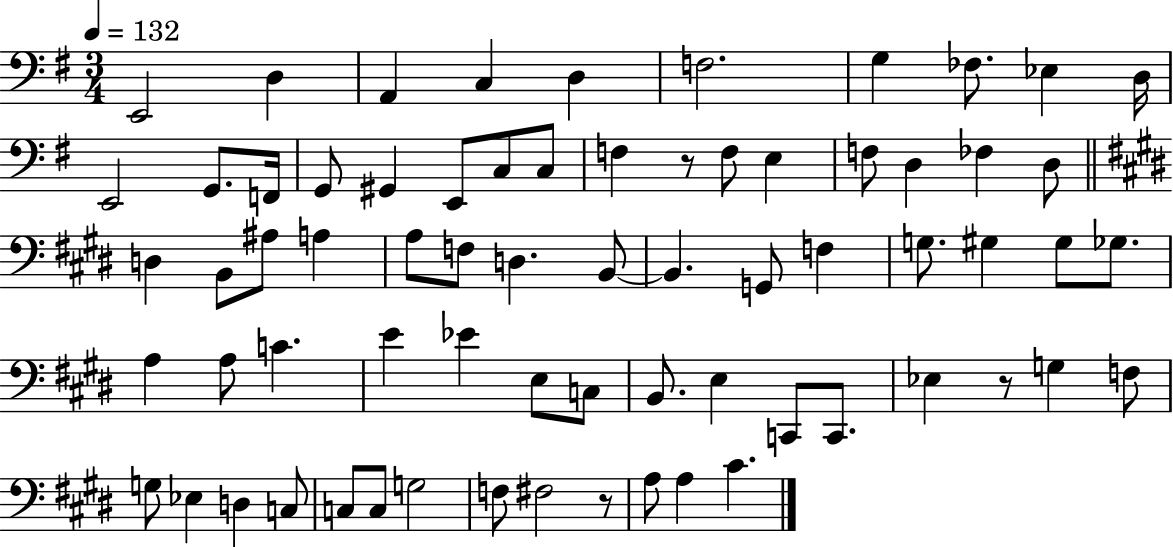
E2/h D3/q A2/q C3/q D3/q F3/h. G3/q Fb3/e. Eb3/q D3/s E2/h G2/e. F2/s G2/e G#2/q E2/e C3/e C3/e F3/q R/e F3/e E3/q F3/e D3/q Fb3/q D3/e D3/q B2/e A#3/e A3/q A3/e F3/e D3/q. B2/e B2/q. G2/e F3/q G3/e. G#3/q G#3/e Gb3/e. A3/q A3/e C4/q. E4/q Eb4/q E3/e C3/e B2/e. E3/q C2/e C2/e. Eb3/q R/e G3/q F3/e G3/e Eb3/q D3/q C3/e C3/e C3/e G3/h F3/e F#3/h R/e A3/e A3/q C#4/q.